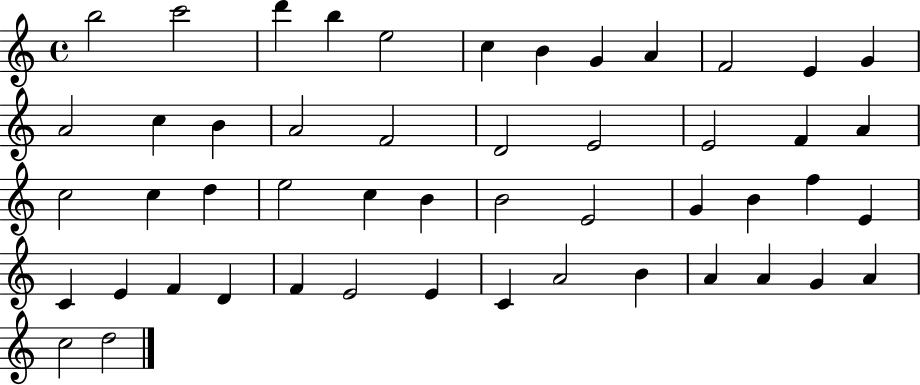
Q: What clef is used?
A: treble